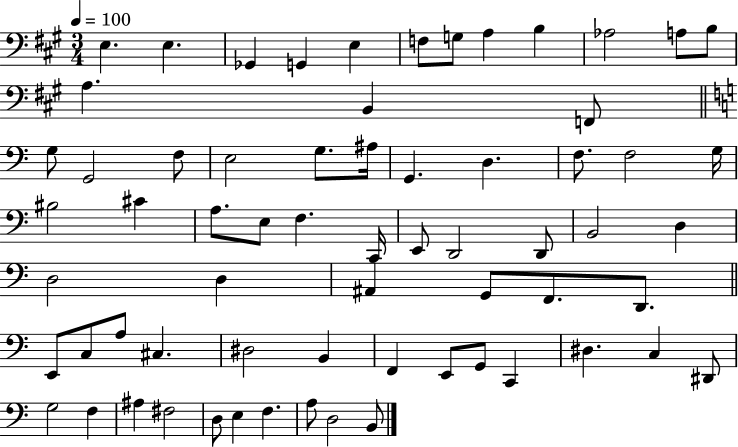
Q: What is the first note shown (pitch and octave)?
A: E3